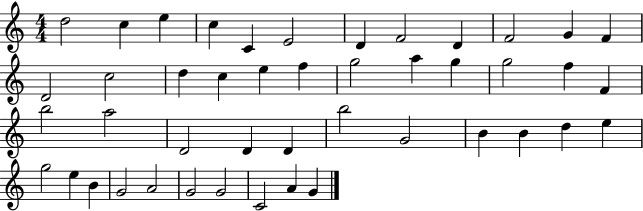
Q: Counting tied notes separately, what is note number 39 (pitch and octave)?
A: G4